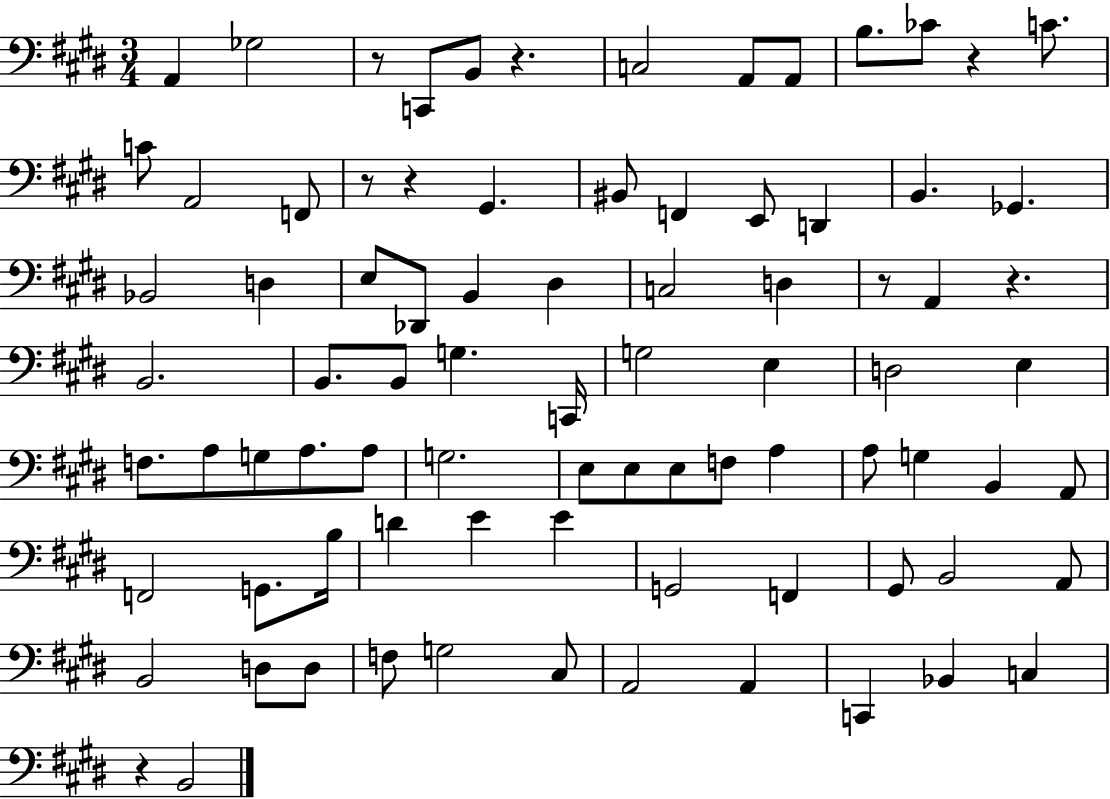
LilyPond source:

{
  \clef bass
  \numericTimeSignature
  \time 3/4
  \key e \major
  a,4 ges2 | r8 c,8 b,8 r4. | c2 a,8 a,8 | b8. ces'8 r4 c'8. | \break c'8 a,2 f,8 | r8 r4 gis,4. | bis,8 f,4 e,8 d,4 | b,4. ges,4. | \break bes,2 d4 | e8 des,8 b,4 dis4 | c2 d4 | r8 a,4 r4. | \break b,2. | b,8. b,8 g4. c,16 | g2 e4 | d2 e4 | \break f8. a8 g8 a8. a8 | g2. | e8 e8 e8 f8 a4 | a8 g4 b,4 a,8 | \break f,2 g,8. b16 | d'4 e'4 e'4 | g,2 f,4 | gis,8 b,2 a,8 | \break b,2 d8 d8 | f8 g2 cis8 | a,2 a,4 | c,4 bes,4 c4 | \break r4 b,2 | \bar "|."
}